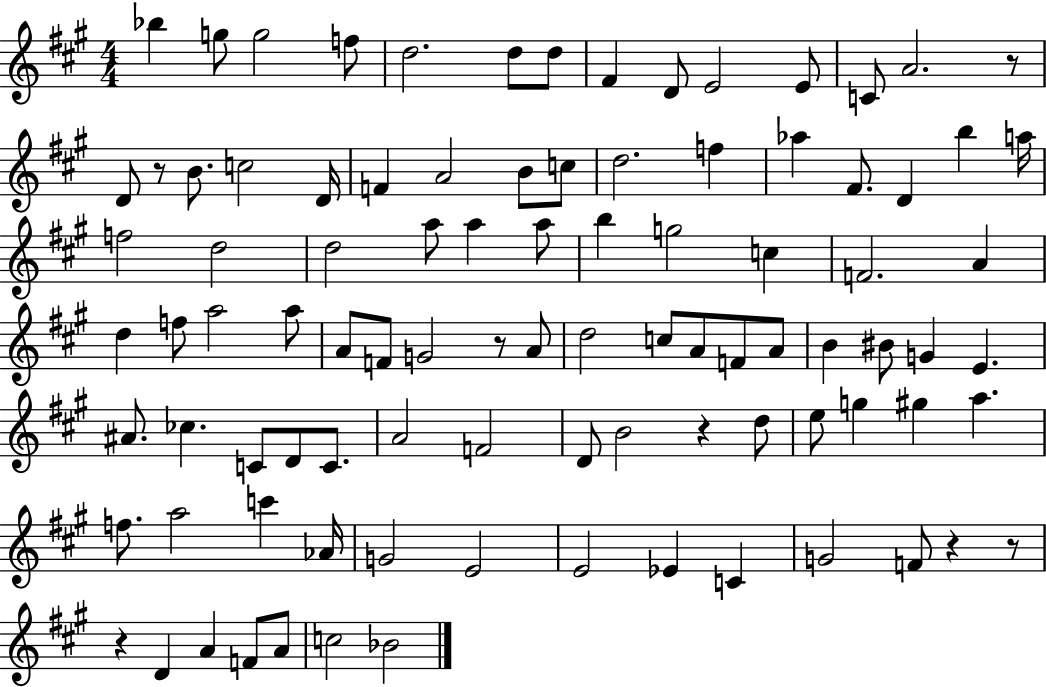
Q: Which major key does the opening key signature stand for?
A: A major